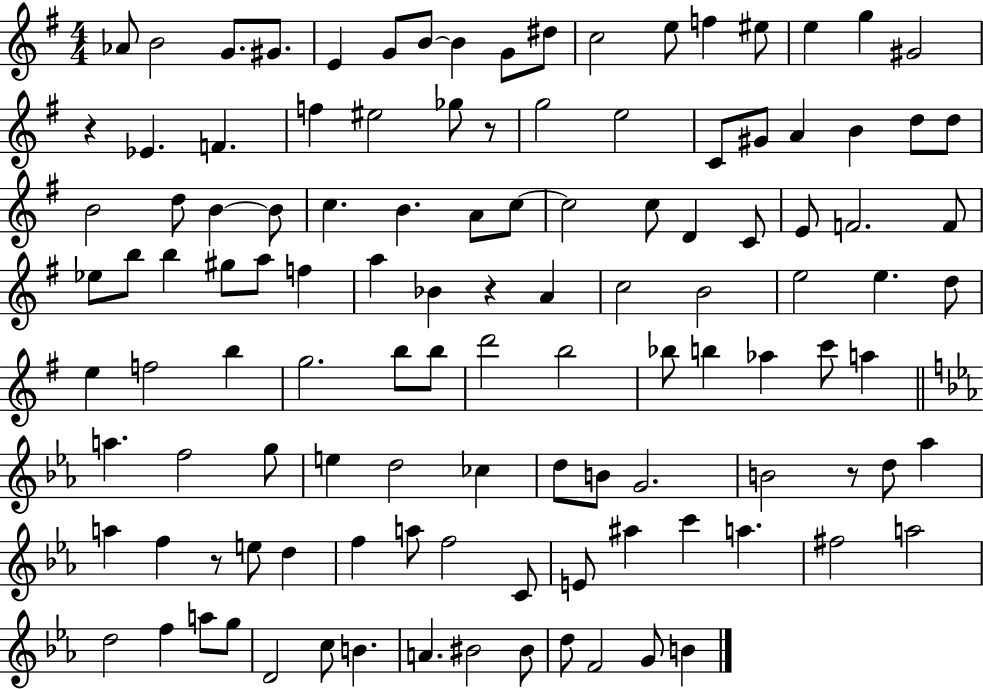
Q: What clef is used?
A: treble